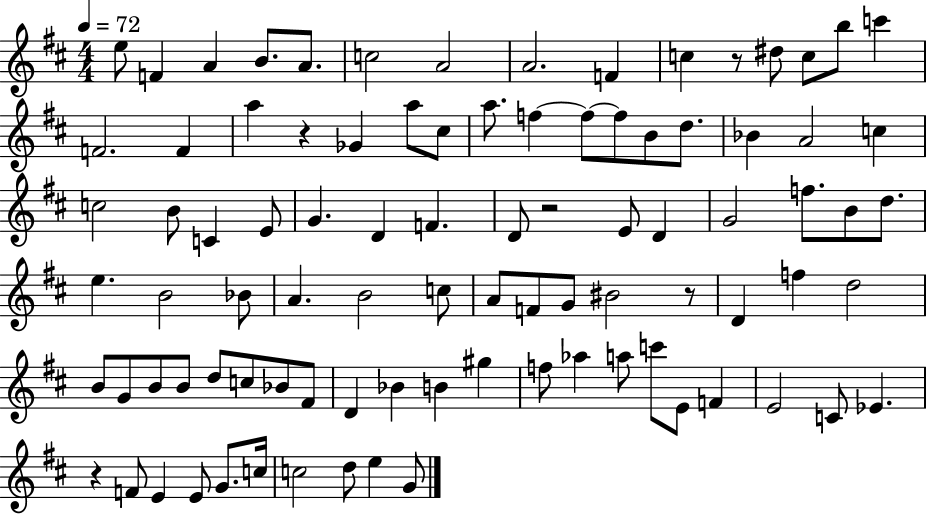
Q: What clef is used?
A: treble